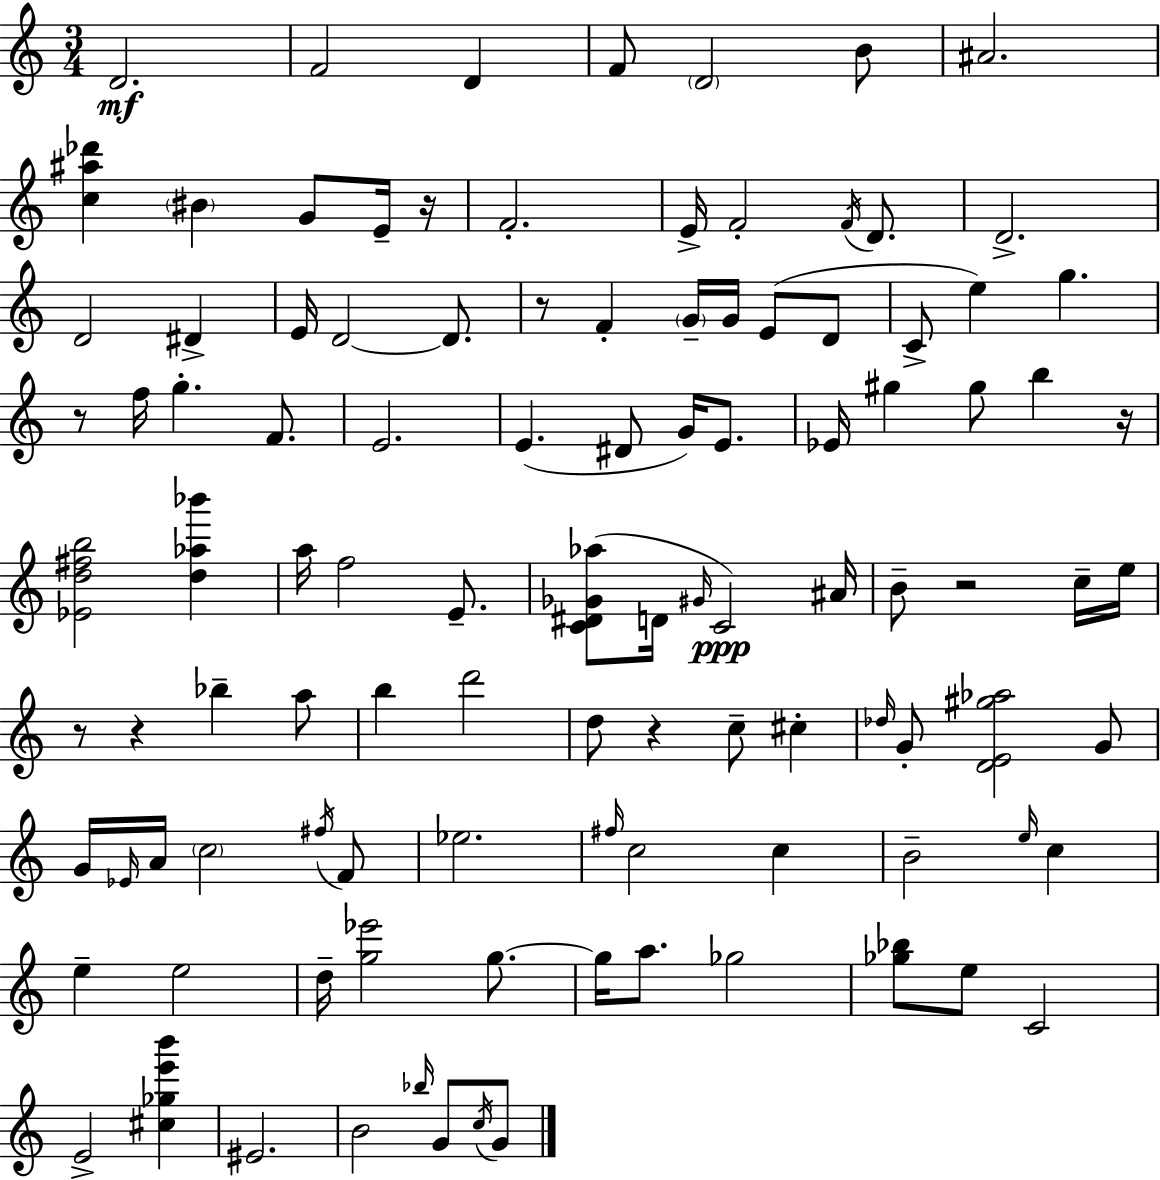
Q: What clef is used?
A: treble